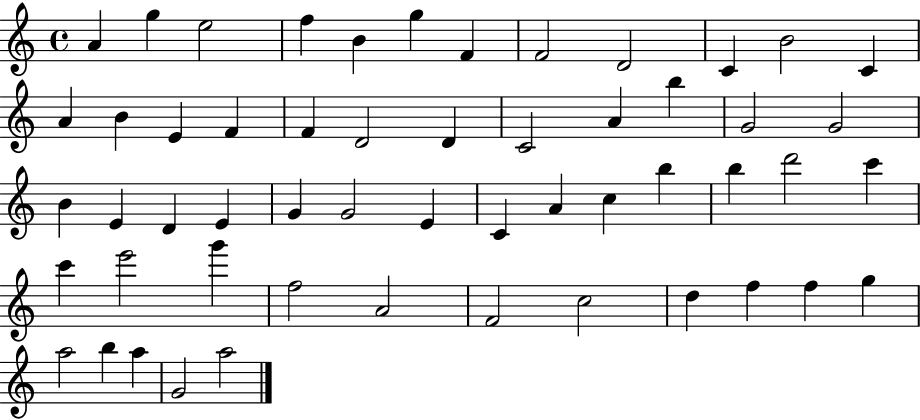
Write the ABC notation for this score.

X:1
T:
M:C
L:1/8
K:C
A2 g2 e4 | f2 B2 g2 F2 | F4 D4 | C2 B4 C2 |
A2 B2 E2 F2 | F2 D4 D2 | C4 A2 b2 | G4 G4 |
B2 E2 D2 E2 | G2 G4 E2 | C2 A2 c2 b2 | b2 d'4 c'2 |
c'2 e'4 g'2 | f4 A4 | F4 c4 | d2 f2 f2 g2 |
a4 b2 a2 | G4 a4 |]